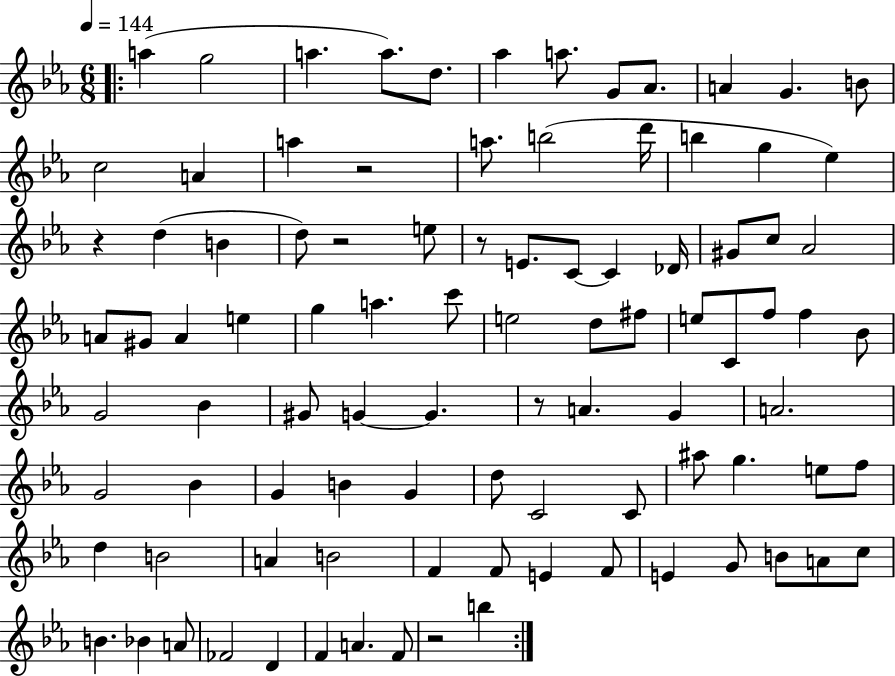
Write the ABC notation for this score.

X:1
T:
M:6/8
L:1/8
Q:1/4=144
K:Eb
|: (=a2 g4 | =a3 =a3/2) d3/2 | a2 =a3/2 G _A3/2 | =A2 G3 =B |
c4 =A2 | =a2 z4 | =a3/2 (=b4 d'/2 | =b2 g2 e2) |
z2 (d2 =B2 | d) z4 =e | z =E3/2 C- C2 _D/2 | ^G c A4 |
=A ^G =A2 =e2 | g2 =a3 c' | =e4 d ^f | =e C f f2 B |
G4 B2 | ^G =G2- =G3 | z =A3 G2 | =A6 |
G4 B2 | G2 =B2 G2 | d C4 C | ^a g3 =e f |
d2 =B4 | =A2 =B4 | F2 F =E2 F | =E2 G =B =A c |
=B3 _B2 =A | _F4 D2 | F2 =A3 F | z4 =b2 :|